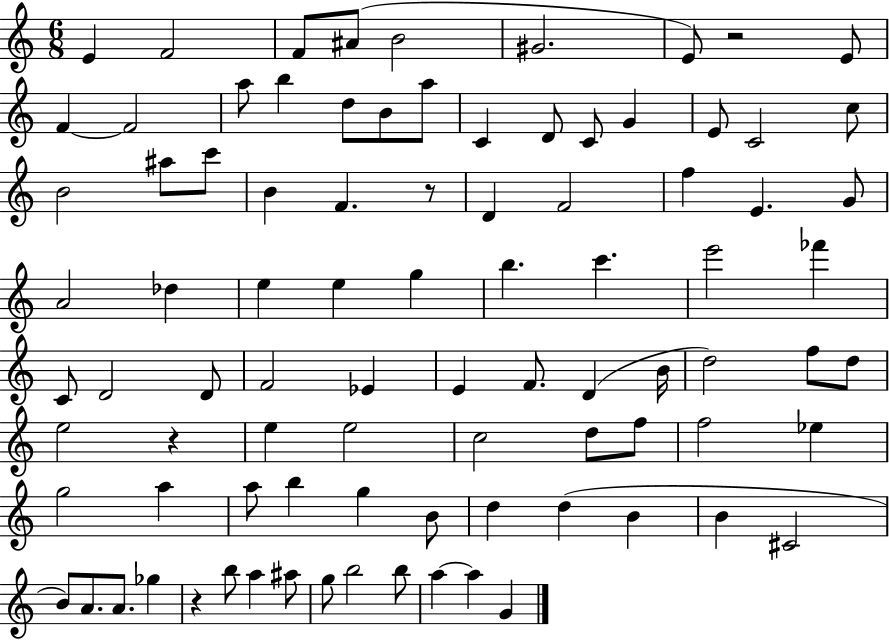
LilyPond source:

{
  \clef treble
  \numericTimeSignature
  \time 6/8
  \key c \major
  e'4 f'2 | f'8 ais'8( b'2 | gis'2. | e'8) r2 e'8 | \break f'4~ f'2 | a''8 b''4 d''8 b'8 a''8 | c'4 d'8 c'8 g'4 | e'8 c'2 c''8 | \break b'2 ais''8 c'''8 | b'4 f'4. r8 | d'4 f'2 | f''4 e'4. g'8 | \break a'2 des''4 | e''4 e''4 g''4 | b''4. c'''4. | e'''2 fes'''4 | \break c'8 d'2 d'8 | f'2 ees'4 | e'4 f'8. d'4( b'16 | d''2) f''8 d''8 | \break e''2 r4 | e''4 e''2 | c''2 d''8 f''8 | f''2 ees''4 | \break g''2 a''4 | a''8 b''4 g''4 b'8 | d''4 d''4( b'4 | b'4 cis'2 | \break b'8) a'8. a'8. ges''4 | r4 b''8 a''4 ais''8 | g''8 b''2 b''8 | a''4~ a''4 g'4 | \break \bar "|."
}